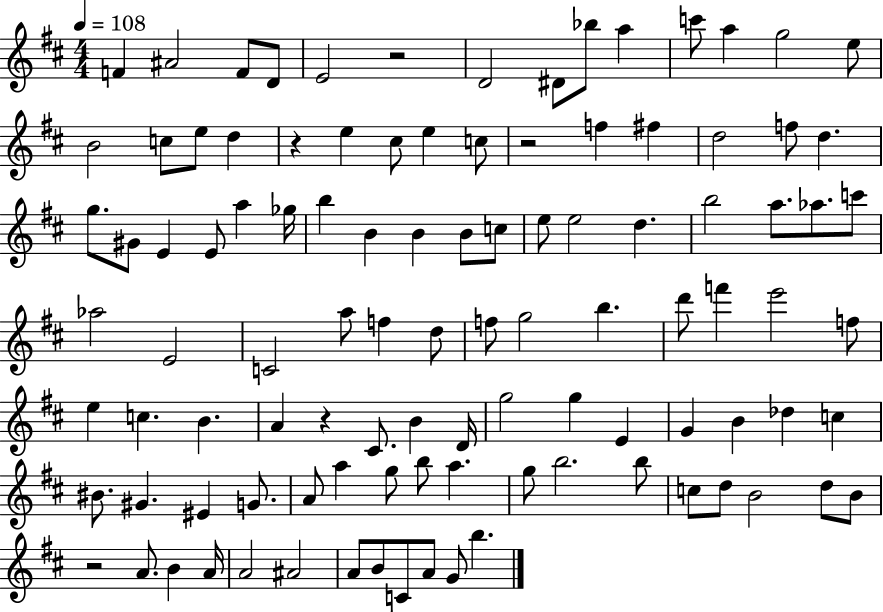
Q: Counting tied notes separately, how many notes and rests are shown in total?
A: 104